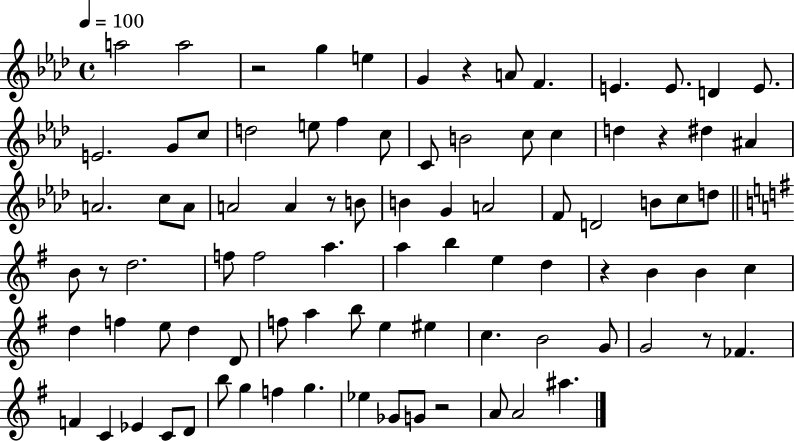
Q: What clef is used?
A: treble